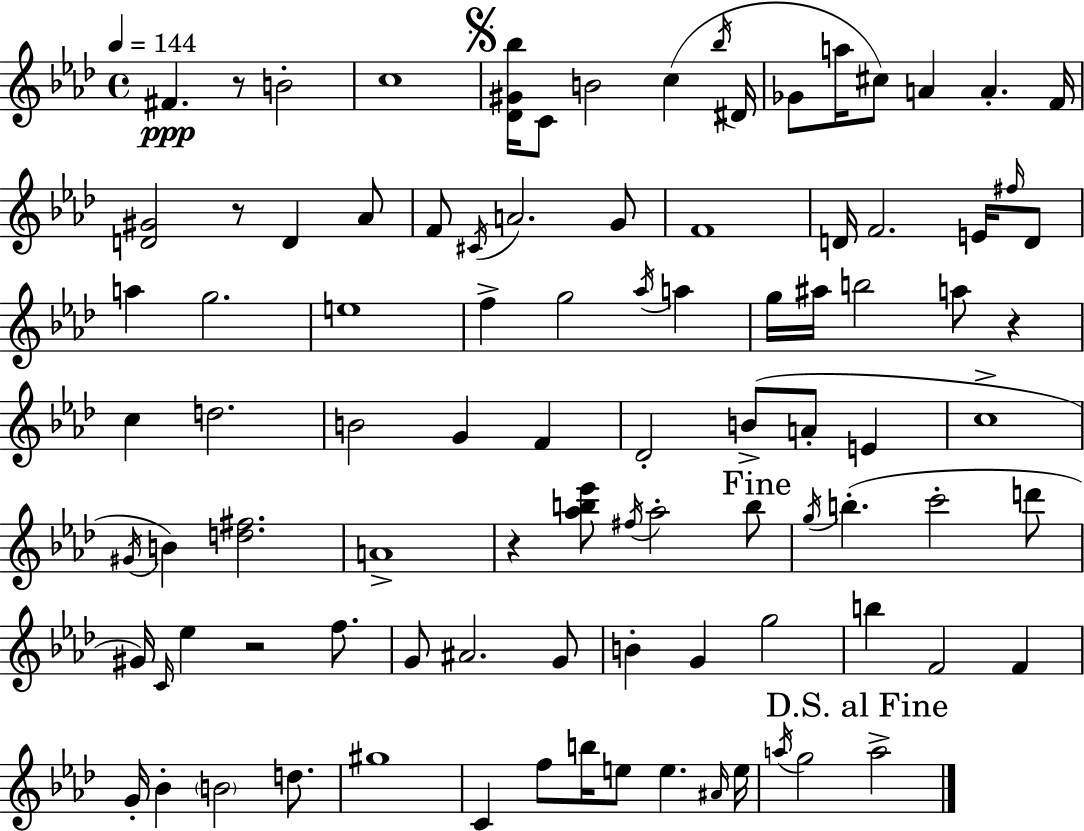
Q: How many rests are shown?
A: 5